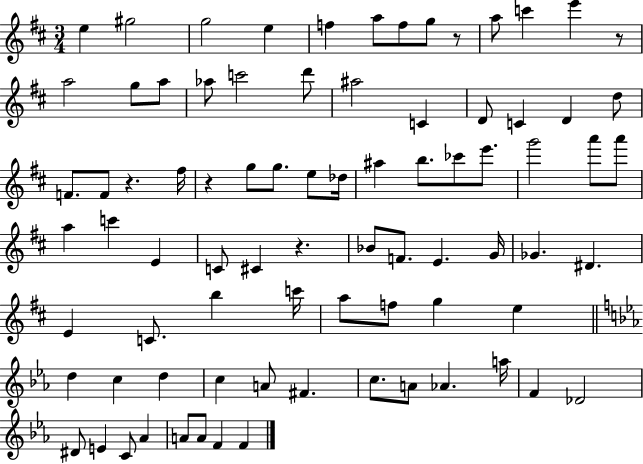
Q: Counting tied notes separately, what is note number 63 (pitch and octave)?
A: C5